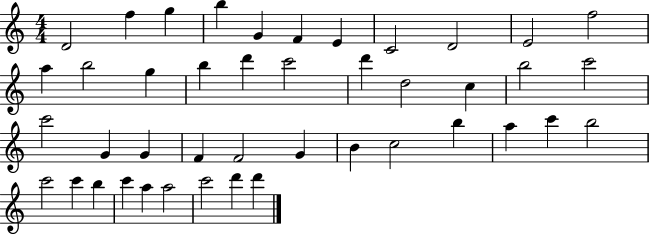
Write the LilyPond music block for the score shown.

{
  \clef treble
  \numericTimeSignature
  \time 4/4
  \key c \major
  d'2 f''4 g''4 | b''4 g'4 f'4 e'4 | c'2 d'2 | e'2 f''2 | \break a''4 b''2 g''4 | b''4 d'''4 c'''2 | d'''4 d''2 c''4 | b''2 c'''2 | \break c'''2 g'4 g'4 | f'4 f'2 g'4 | b'4 c''2 b''4 | a''4 c'''4 b''2 | \break c'''2 c'''4 b''4 | c'''4 a''4 a''2 | c'''2 d'''4 d'''4 | \bar "|."
}